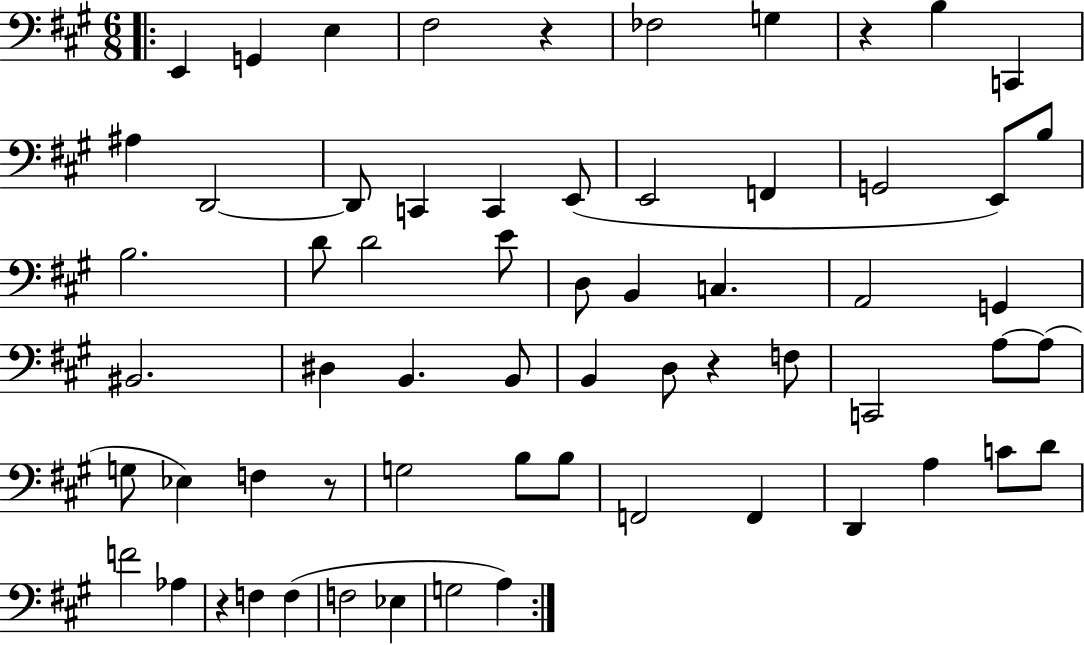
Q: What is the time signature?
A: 6/8